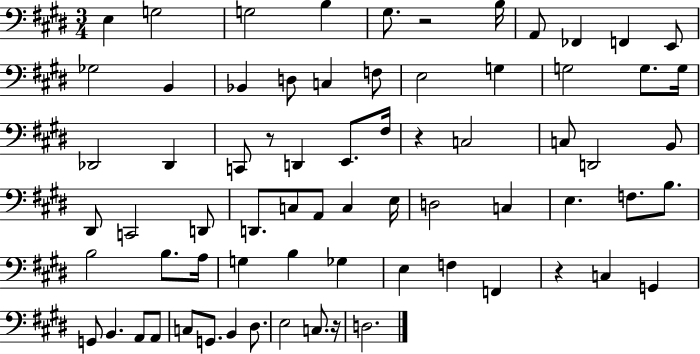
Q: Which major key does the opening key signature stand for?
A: E major